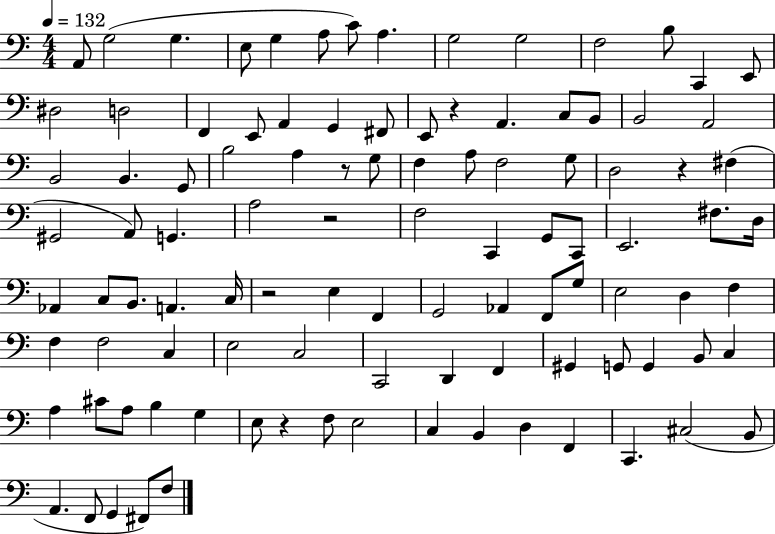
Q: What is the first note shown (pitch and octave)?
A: A2